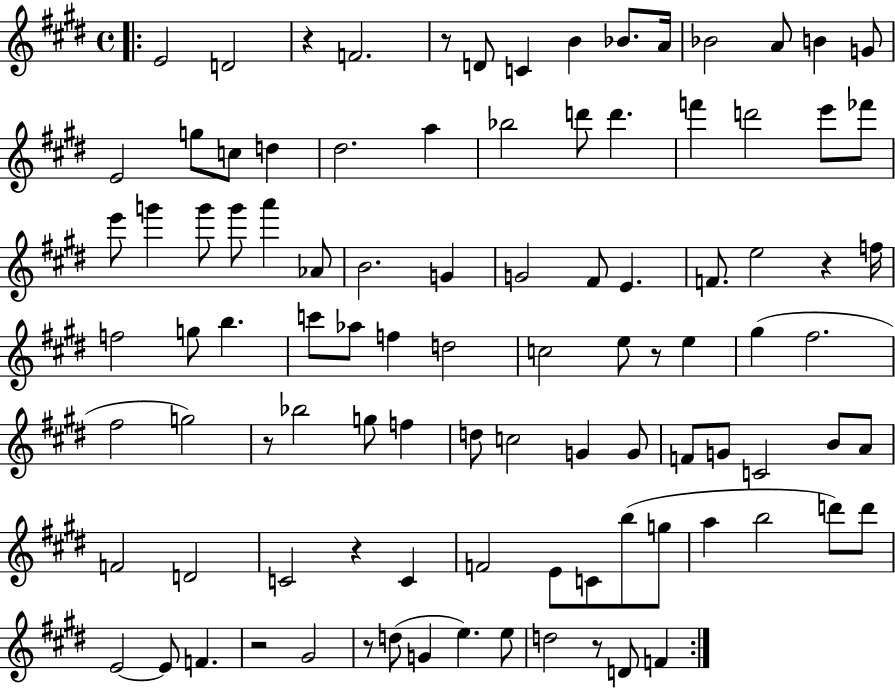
X:1
T:
M:C
L:1/8
K:E
|: E4 =D4 | z2 =F6 | z =D =C2 B2 _B3/2 A/2 | _B4 A =B2 =G |
E4 =g =c =d2 | d6 a2 | _b4 =d' =d'3 | =f'2 =d'4 e' _f' |
e' =g'2 =g' =g' a'2 _A | B6 =G2 | =G4 F E3 | =F3/2 e4 z2 =f/2 |
=f4 =g b3 | =c' _a =f2 =d4 | =c4 e z e2 | (g2 f6 |
f4 =g4) | z _b4 =g =f2 | =d =c4 =G2 =G | =F =G =C4 B A |
=F4 =D4 | =C4 z2 =C2 | =F4 E =C (b =g | a2 b4 =d') =d' |
E4- E =F3 | z4 G4 | z (=d =G2 e3) e | =d4 z =D =F2 :|